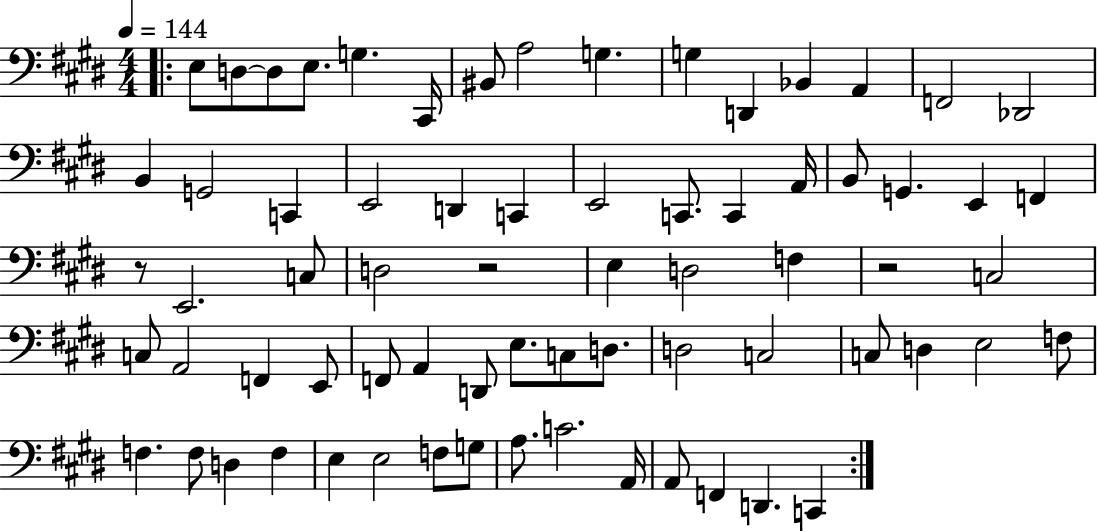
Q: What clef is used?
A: bass